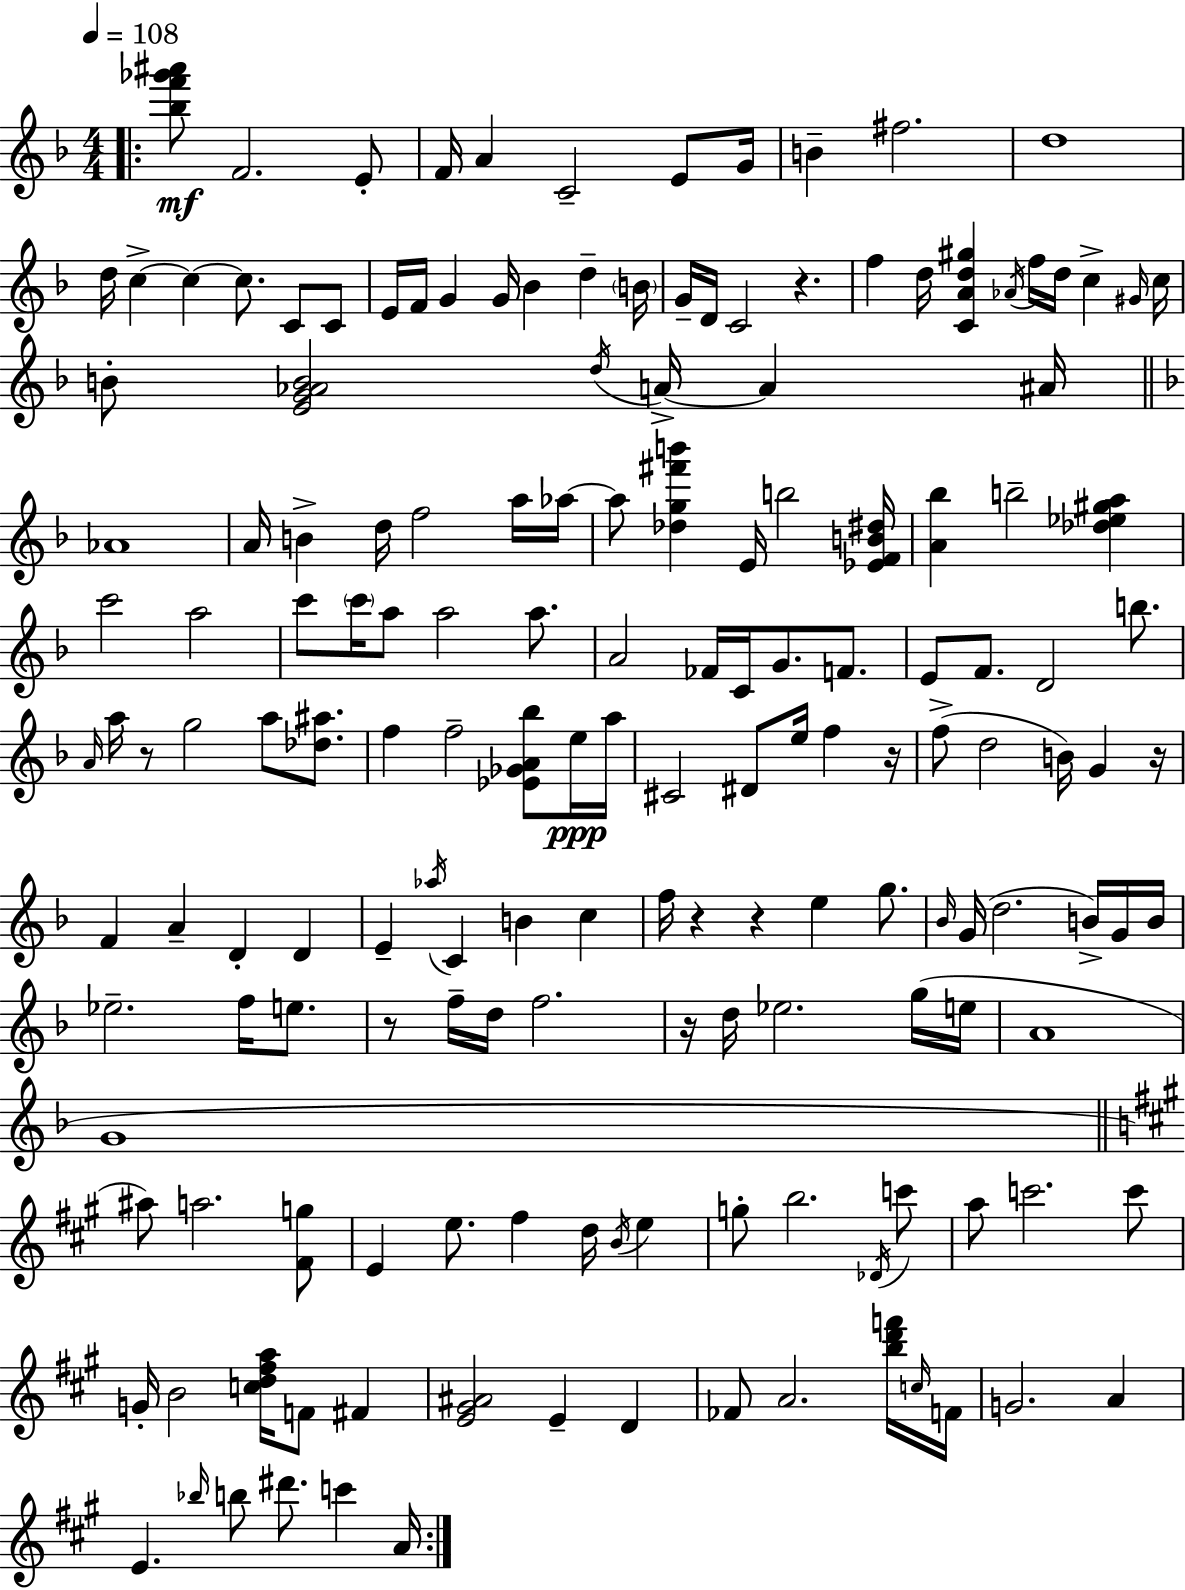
{
  \clef treble
  \numericTimeSignature
  \time 4/4
  \key f \major
  \tempo 4 = 108
  \repeat volta 2 { \bar ".|:" <bes'' f''' ges''' ais'''>8\mf f'2. e'8-. | f'16 a'4 c'2-- e'8 g'16 | b'4-- fis''2. | d''1 | \break d''16 c''4->~ c''4~ c''8. c'8 c'8 | e'16 f'16 g'4 g'16 bes'4 d''4-- \parenthesize b'16 | g'16-- d'16 c'2 r4. | f''4 d''16 <c' a' d'' gis''>4 \acciaccatura { aes'16 } f''16 d''16 c''4-> \grace { gis'16 } c''16 | \break b'8-. <e' g' aes' b'>2 \acciaccatura { d''16 } a'16->~ a'4 ais'16 | \bar "||" \break \key f \major aes'1 | a'16 b'4-> d''16 f''2 a''16 aes''16~ | aes''8 <des'' g'' fis''' b'''>4 e'16 b''2 <ees' f' b' dis''>16 | <a' bes''>4 b''2-- <des'' ees'' gis'' a''>4 | \break c'''2 a''2 | c'''8 \parenthesize c'''16 a''8 a''2 a''8. | a'2 fes'16 c'16 g'8. f'8. | e'8 f'8. d'2 b''8. | \break \grace { a'16 } a''16 r8 g''2 a''8 <des'' ais''>8. | f''4 f''2-- <ees' ges' a' bes''>8 e''16\ppp a''16 | cis'2 dis'8 e''16 f''4 r16 | f''8->( d''2 b'16) g'4 r16 | \break f'4 a'4-- d'4-. d'4 | e'4-- \acciaccatura { aes''16 } c'4 b'4 c''4 | f''16 r4 r4 e''4 g''8. | \grace { bes'16 }( g'16 d''2. b'16->) g'16 b'16 | \break ees''2.-- f''16 e''8. | r8 f''16-- d''16 f''2. | r16 d''16 ees''2. g''16( e''16 | a'1 | \break g'1 | \bar "||" \break \key a \major ais''8) a''2. <fis' g''>8 | e'4 e''8. fis''4 d''16 \acciaccatura { b'16 } e''4 | g''8-. b''2. \acciaccatura { des'16 } c'''8 | a''8 c'''2. c'''8 | \break g'16-. b'2 <c'' d'' fis'' a''>16 f'8 fis'4 | <e' gis' ais'>2 e'4-- d'4 | fes'8 a'2. <b'' d''' f'''>16 \grace { c''16 } f'16 | g'2. a'4 | \break e'4. \grace { bes''16 } b''8 dis'''8. c'''4 a'16 | }
}